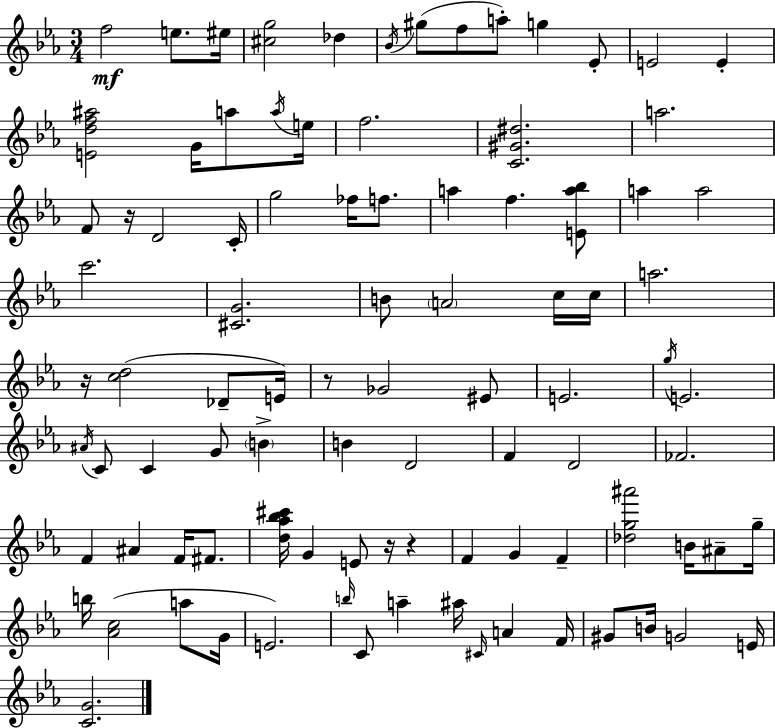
F5/h E5/e. E#5/s [C#5,G5]/h Db5/q {Bb4/s} G#5/e F5/e A5/e G5/q Eb4/e E4/h E4/q [E4,D5,F5,A#5]/h G4/s A5/e {A5/s} E5/s F5/h. [C4,G#4,D#5]/h. A5/h. F4/e R/s D4/h C4/s G5/h Fb5/s F5/e. A5/q F5/q. [E4,A5,Bb5]/e A5/q A5/h C6/h. [C#4,G4]/h. B4/e A4/h C5/s C5/s A5/h. R/s [C5,D5]/h Db4/e E4/s R/e Gb4/h E#4/e E4/h. {G5/s} E4/h. {A#4/s} C4/e C4/q G4/e B4/q B4/q D4/h F4/q D4/h Fb4/h. F4/q A#4/q F4/s F#4/e. [D5,Ab5,Bb5,C#6]/s G4/q E4/e R/s R/q F4/q G4/q F4/q [Db5,G5,A#6]/h B4/s A#4/e G5/s B5/s [Ab4,C5]/h A5/e G4/s E4/h. {B5/s} C4/e A5/q A#5/s {C#4/s} A4/q F4/s G#4/e B4/s G4/h E4/s [C4,G4]/h.